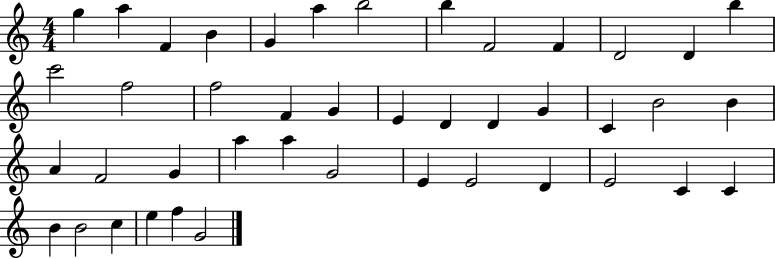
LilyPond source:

{
  \clef treble
  \numericTimeSignature
  \time 4/4
  \key c \major
  g''4 a''4 f'4 b'4 | g'4 a''4 b''2 | b''4 f'2 f'4 | d'2 d'4 b''4 | \break c'''2 f''2 | f''2 f'4 g'4 | e'4 d'4 d'4 g'4 | c'4 b'2 b'4 | \break a'4 f'2 g'4 | a''4 a''4 g'2 | e'4 e'2 d'4 | e'2 c'4 c'4 | \break b'4 b'2 c''4 | e''4 f''4 g'2 | \bar "|."
}